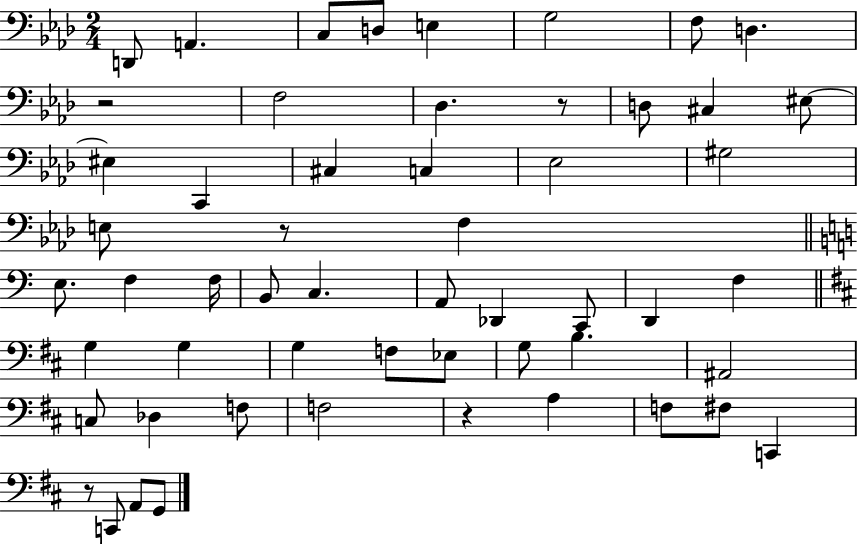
{
  \clef bass
  \numericTimeSignature
  \time 2/4
  \key aes \major
  d,8 a,4. | c8 d8 e4 | g2 | f8 d4. | \break r2 | f2 | des4. r8 | d8 cis4 eis8~ | \break eis4 c,4 | cis4 c4 | ees2 | gis2 | \break e8 r8 f4 | \bar "||" \break \key c \major e8. f4 f16 | b,8 c4. | a,8 des,4 c,8 | d,4 f4 | \break \bar "||" \break \key d \major g4 g4 | g4 f8 ees8 | g8 b4. | ais,2 | \break c8 des4 f8 | f2 | r4 a4 | f8 fis8 c,4 | \break r8 c,8 a,8 g,8 | \bar "|."
}